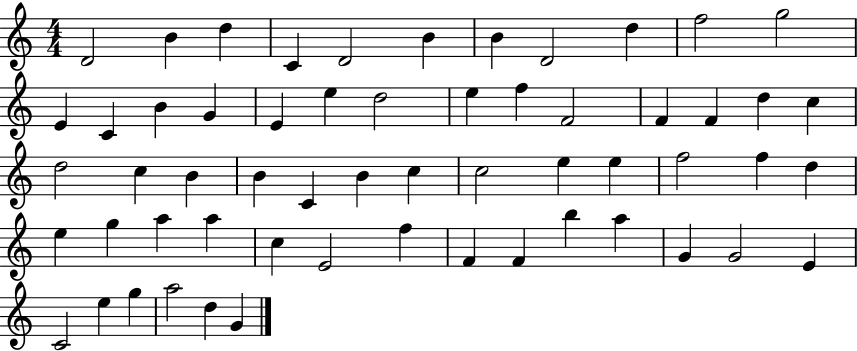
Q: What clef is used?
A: treble